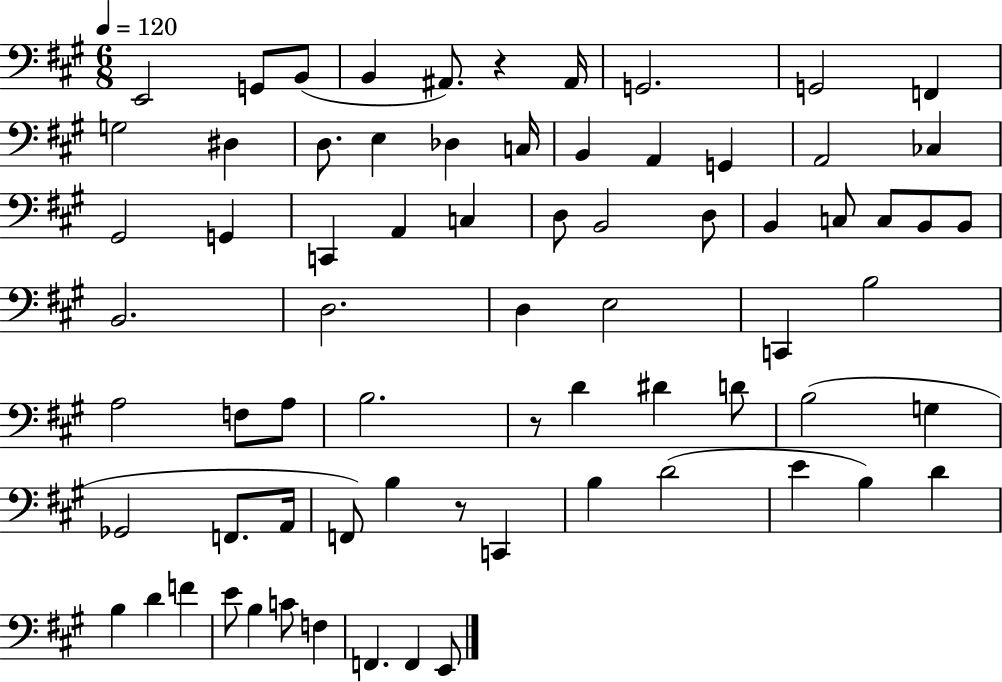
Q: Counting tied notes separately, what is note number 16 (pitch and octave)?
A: B2